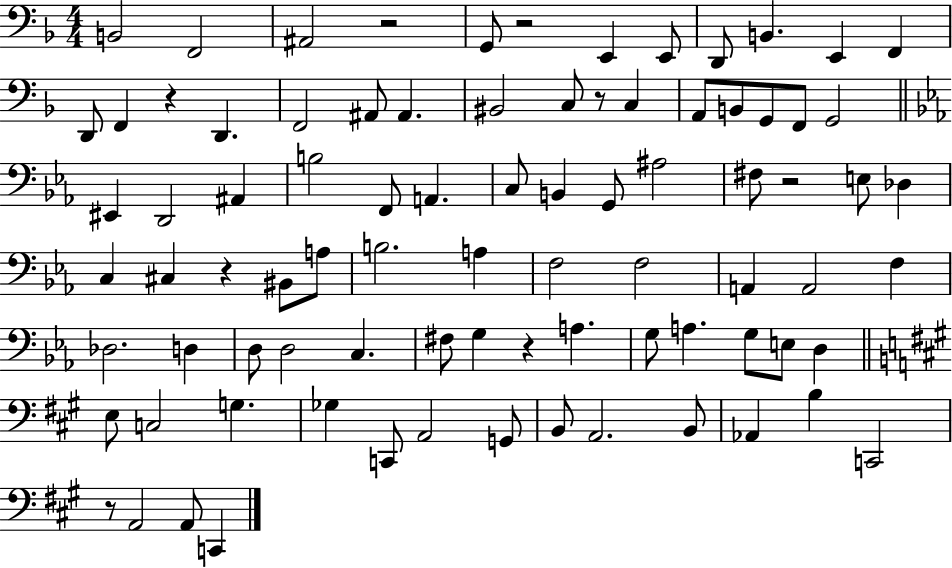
{
  \clef bass
  \numericTimeSignature
  \time 4/4
  \key f \major
  b,2 f,2 | ais,2 r2 | g,8 r2 e,4 e,8 | d,8 b,4. e,4 f,4 | \break d,8 f,4 r4 d,4. | f,2 ais,8 ais,4. | bis,2 c8 r8 c4 | a,8 b,8 g,8 f,8 g,2 | \break \bar "||" \break \key ees \major eis,4 d,2 ais,4 | b2 f,8 a,4. | c8 b,4 g,8 ais2 | fis8 r2 e8 des4 | \break c4 cis4 r4 bis,8 a8 | b2. a4 | f2 f2 | a,4 a,2 f4 | \break des2. d4 | d8 d2 c4. | fis8 g4 r4 a4. | g8 a4. g8 e8 d4 | \break \bar "||" \break \key a \major e8 c2 g4. | ges4 c,8 a,2 g,8 | b,8 a,2. b,8 | aes,4 b4 c,2 | \break r8 a,2 a,8 c,4 | \bar "|."
}